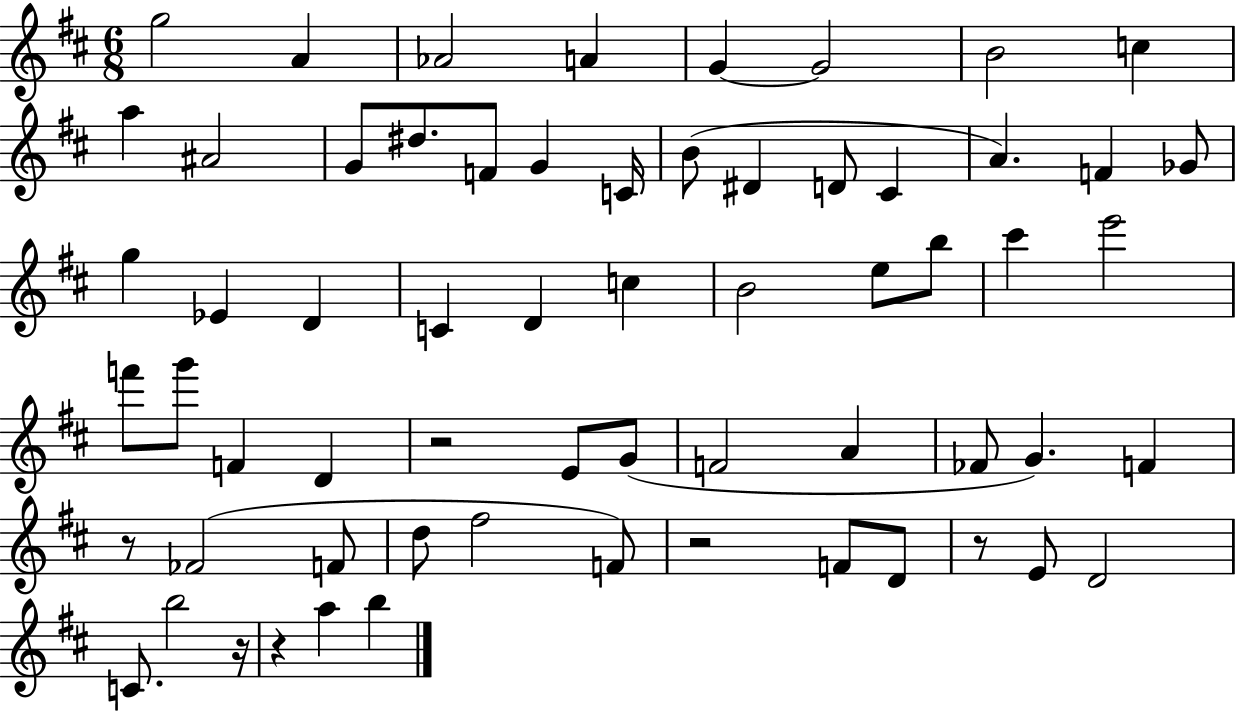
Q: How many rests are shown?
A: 6